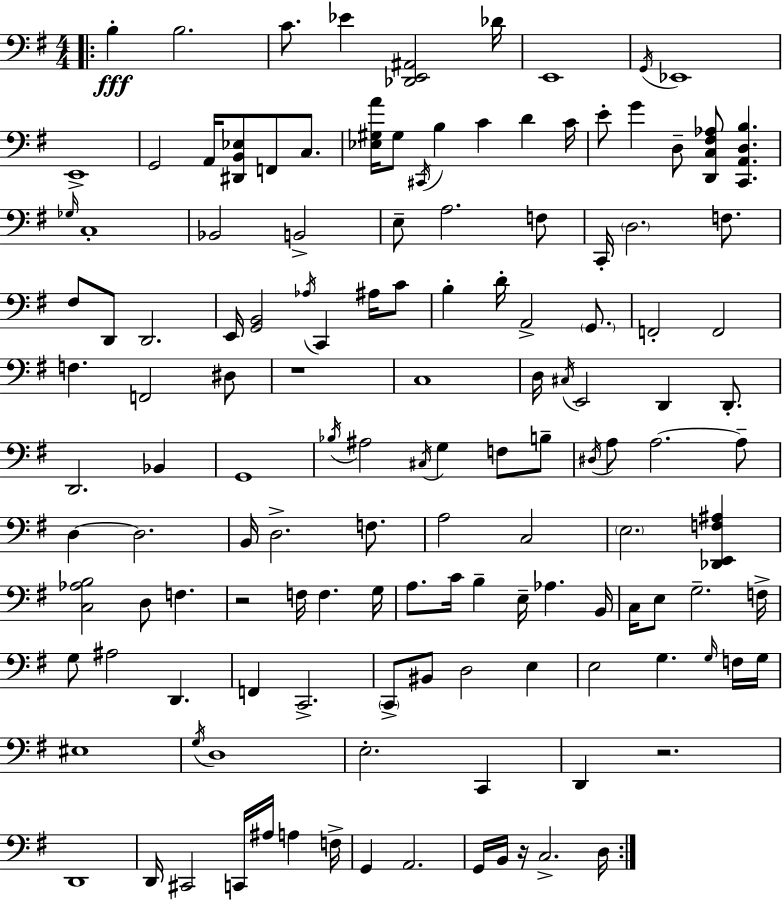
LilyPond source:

{
  \clef bass
  \numericTimeSignature
  \time 4/4
  \key e \minor
  \repeat volta 2 { \bar ".|:" b4-.\fff b2. | c'8. ees'4 <des, e, ais,>2 des'16 | e,1 | \acciaccatura { g,16 } ees,1 | \break e,1-> | g,2 a,16 <dis, b, ees>8 f,8 c8. | <ees gis a'>16 gis8 \acciaccatura { cis,16 } b4 c'4 d'4 c'16 | e'8-. g'4 d8-- <d, c fis aes>8 <c, a, d b>4. | \break \grace { ges16 } c1-. | bes,2 b,2-> | e8-- a2. f8 | c,16-. \parenthesize d2. f8. | \break fis8 d,8 d,2. | e,16 <g, b,>2 \acciaccatura { aes16 } c,4 ais16 c'8 | b4-. d'16-. a,2-> \parenthesize g,8. | f,2-. f,2 | \break f4. f,2 dis8 | r1 | c1 | d16 \acciaccatura { cis16 } e,2 d,4 d,8.-. | \break d,2. bes,4 | g,1 | \acciaccatura { bes16 } ais2 \acciaccatura { cis16 } g4 f8 b8-- | \acciaccatura { dis16 } a8 a2.~ a8-- | \break d4~ d2. | b,16 d2.-> f8. | a2 c2 | \parenthesize e2. <des, e, f ais>4 | \break <c aes b>2 d8 f4. | r2 f16 f4. g16 | a8. c'16 b4-- e16-- aes4. b,16 | c16 e8 g2.-- f16-> | \break g8 ais2 d,4. | f,4 c,2.-> | \parenthesize c,8-> bis,8 d2 e4 | e2 g4. \grace { g16 } f16 g16 | \break eis1 | \acciaccatura { g16 } d1 | e2.-. c,4 | d,4 r2. | \break d,1 | d,16 cis,2 c,16 ais16 a4 f16-> | g,4 a,2. | g,16 b,16 r16 c2.-> d16 | \break }
}